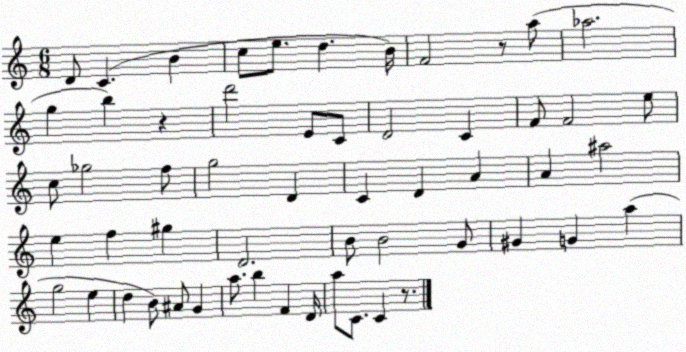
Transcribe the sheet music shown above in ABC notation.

X:1
T:
M:6/8
L:1/8
K:C
D (C3 B2 | c e3/2 d3 B/2) | F4 z (a | _a6 |
g2 b2) z2 | d'4 E C | D4 C2 | F F4 e |
c _g4 f | g4 D2 | C2 D2 A2 | A2 ^a4 |
e2 f2 ^g2 | D6 | B B4 G | ^G2 =G2 (a2 |
g4 e2 | d2 B) ^A G2 | a3/2 b2 F2 D/2 | a C3/2 C2 z3/2 |]